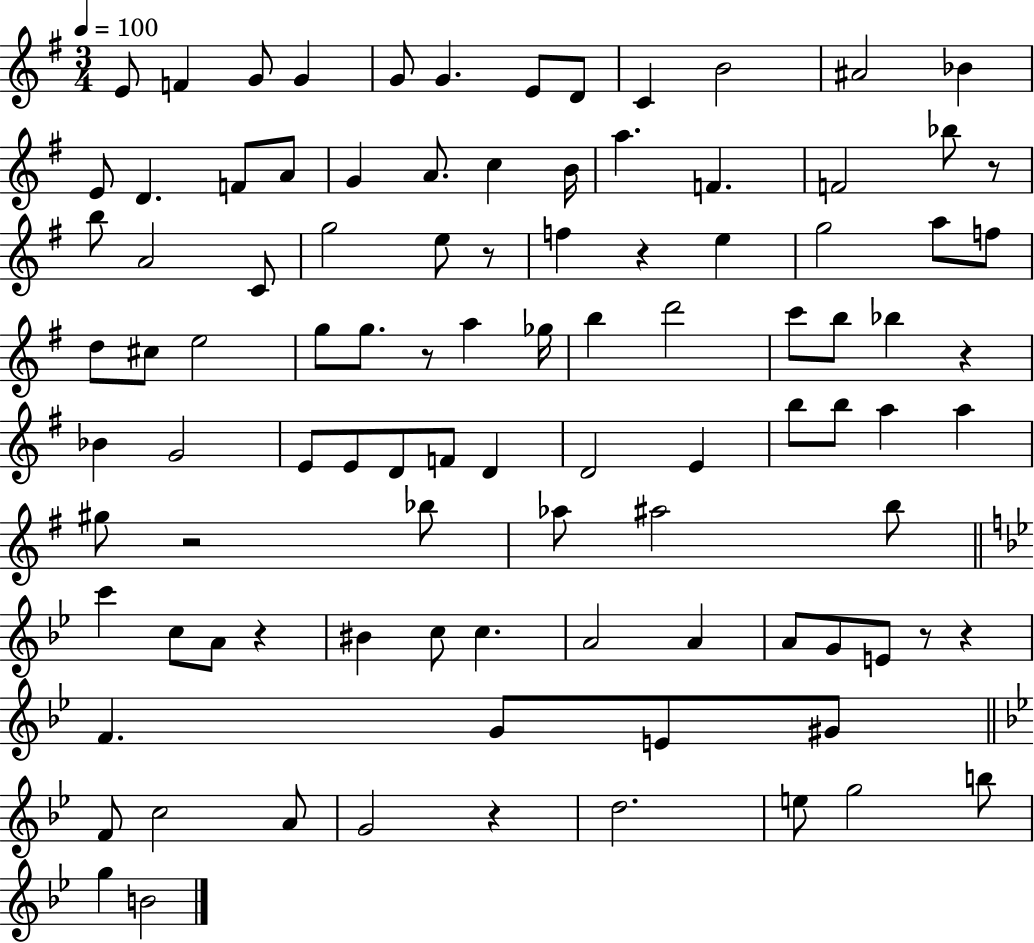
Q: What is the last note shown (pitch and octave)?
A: B4